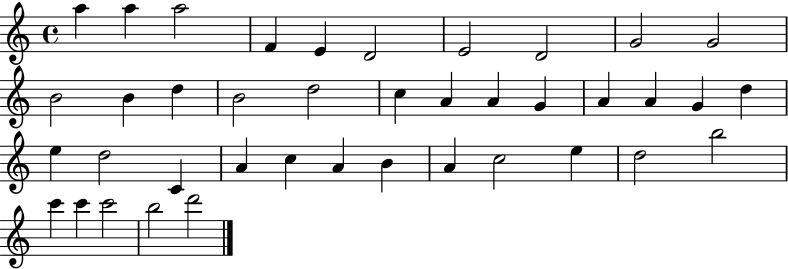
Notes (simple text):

A5/q A5/q A5/h F4/q E4/q D4/h E4/h D4/h G4/h G4/h B4/h B4/q D5/q B4/h D5/h C5/q A4/q A4/q G4/q A4/q A4/q G4/q D5/q E5/q D5/h C4/q A4/q C5/q A4/q B4/q A4/q C5/h E5/q D5/h B5/h C6/q C6/q C6/h B5/h D6/h